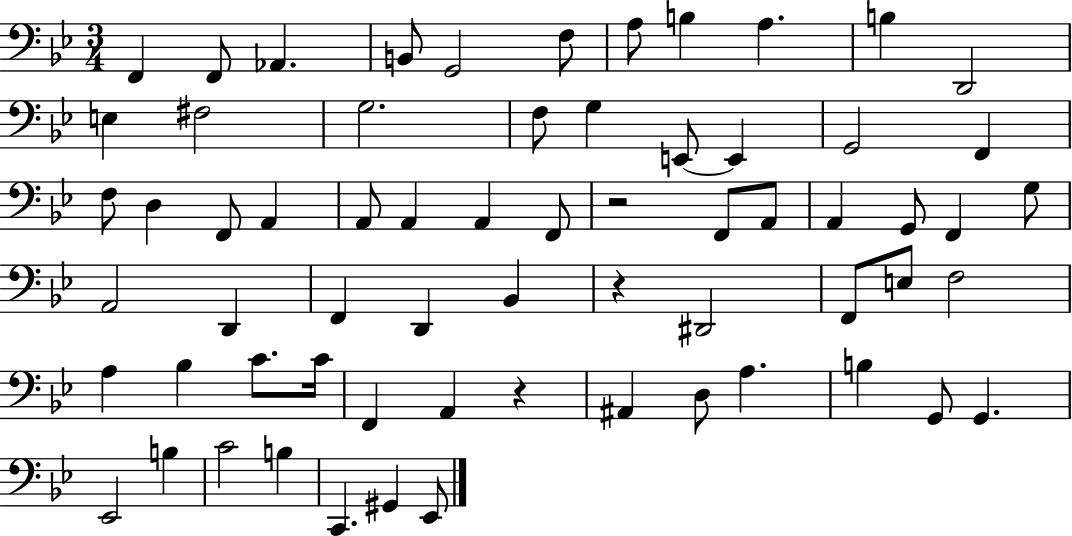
{
  \clef bass
  \numericTimeSignature
  \time 3/4
  \key bes \major
  f,4 f,8 aes,4. | b,8 g,2 f8 | a8 b4 a4. | b4 d,2 | \break e4 fis2 | g2. | f8 g4 e,8~ e,4 | g,2 f,4 | \break f8 d4 f,8 a,4 | a,8 a,4 a,4 f,8 | r2 f,8 a,8 | a,4 g,8 f,4 g8 | \break a,2 d,4 | f,4 d,4 bes,4 | r4 dis,2 | f,8 e8 f2 | \break a4 bes4 c'8. c'16 | f,4 a,4 r4 | ais,4 d8 a4. | b4 g,8 g,4. | \break ees,2 b4 | c'2 b4 | c,4. gis,4 ees,8 | \bar "|."
}